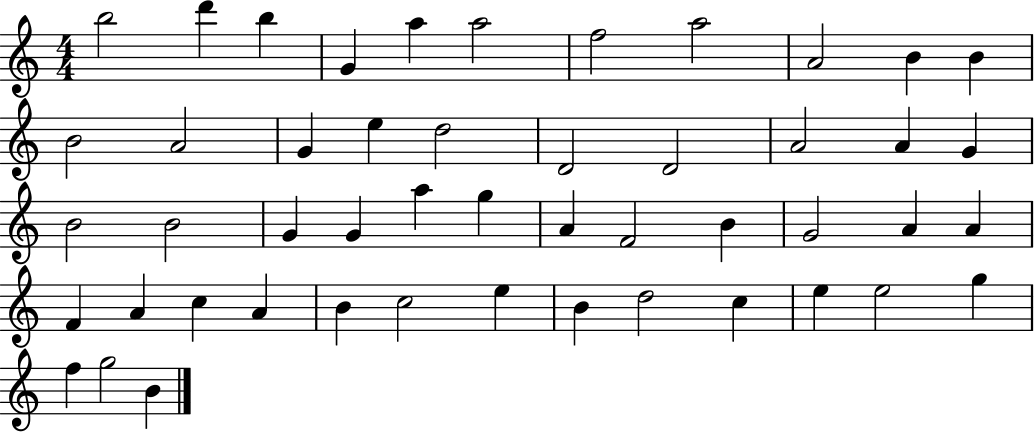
{
  \clef treble
  \numericTimeSignature
  \time 4/4
  \key c \major
  b''2 d'''4 b''4 | g'4 a''4 a''2 | f''2 a''2 | a'2 b'4 b'4 | \break b'2 a'2 | g'4 e''4 d''2 | d'2 d'2 | a'2 a'4 g'4 | \break b'2 b'2 | g'4 g'4 a''4 g''4 | a'4 f'2 b'4 | g'2 a'4 a'4 | \break f'4 a'4 c''4 a'4 | b'4 c''2 e''4 | b'4 d''2 c''4 | e''4 e''2 g''4 | \break f''4 g''2 b'4 | \bar "|."
}